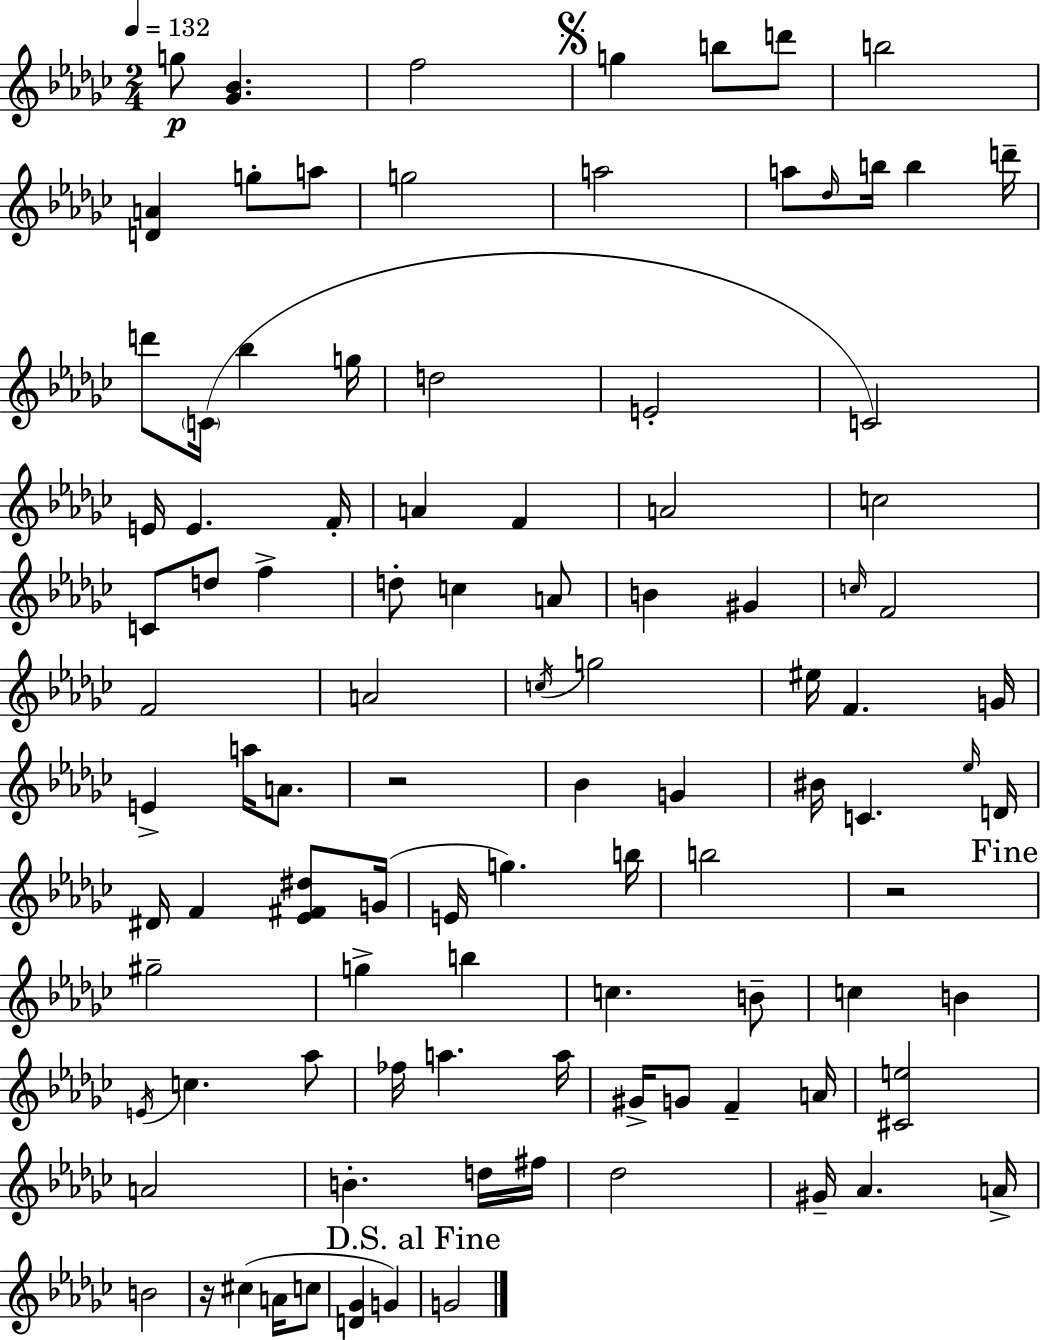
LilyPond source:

{
  \clef treble
  \numericTimeSignature
  \time 2/4
  \key ees \minor
  \tempo 4 = 132
  g''8\p <ges' bes'>4. | f''2 | \mark \markup { \musicglyph "scripts.segno" } g''4 b''8 d'''8 | b''2 | \break <d' a'>4 g''8-. a''8 | g''2 | a''2 | a''8 \grace { des''16 } b''16 b''4 d'''16-- | \break d'''8 \parenthesize c'16( bes''4 g''16 | d''2 | e'2-. | c'2) | \break e'16 e'4. f'16-. | a'4 f'4 | a'2 | c''2 | \break c'8 d''8 f''4-> | d''8-. c''4 a'8 | b'4 gis'4 | \grace { c''16 } f'2 | \break f'2 | a'2 | \acciaccatura { c''16 } g''2 | eis''16 f'4. g'16 | \break e'4-> a''16 a'8. | r2 | bes'4 g'4 | bis'16 c'4. \grace { ees''16 } d'16 | \break dis'16 f'4 <ees' fis' dis''>8 g'16( | e'16 g''4.) b''16 | b''2 | r2 | \break \once \override Score.RehearsalMark.break-visibility = #begin-of-line-invisible \once \override Score.RehearsalMark.self-alignment-X = #RIGHT \mark "Fine" gis''2-- | g''4-> b''4 | c''4. b'8-- | c''4 b'4 | \break \acciaccatura { e'16 } c''4. aes''8 | fes''16 a''4. a''16 | gis'16-> g'8 f'4-- a'16 | <cis' e''>2 | \break a'2 | b'4.-. d''16 fis''16 | des''2 | gis'16-- aes'4. a'16-> | \break b'2 | r16 cis''4( a'16 c''8 | <d' ges'>4 g'4) | g'2 | \break \once \override Score.RehearsalMark.break-visibility = #begin-of-line-invisible \once \override Score.RehearsalMark.self-alignment-X = #RIGHT \mark "D.S. al Fine" \bar "|."
}